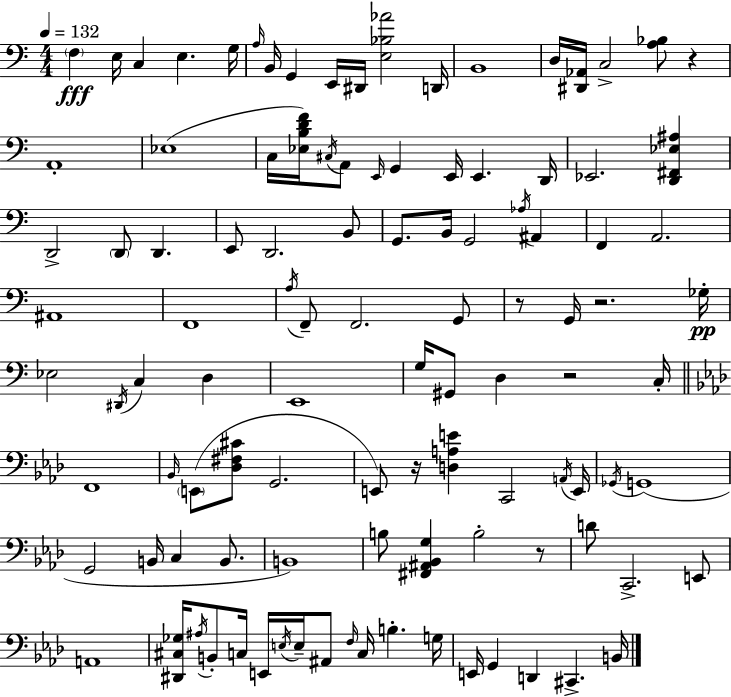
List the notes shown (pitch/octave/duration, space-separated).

F3/q E3/s C3/q E3/q. G3/s {A3/s} B2/s G2/q E2/s D#2/s [E3,Bb3,Ab4]/h D2/s B2/w D3/s [D#2,Ab2]/s C3/h [A3,Bb3]/e R/q A2/w Eb3/w C3/s [Eb3,B3,D4,F4]/s {C#3/s} A2/e {E2/s} G2/q E2/s E2/q. D2/s Eb2/h. [D2,F#2,Eb3,A#3]/q D2/h D2/e D2/q. E2/e D2/h. B2/e G2/e. B2/s G2/h {Ab3/s} A#2/q F2/q A2/h. A#2/w F2/w {A3/s} F2/e F2/h. G2/e R/e G2/s R/h. Gb3/s Eb3/h {D#2/s} C3/q D3/q E2/w G3/s G#2/e D3/q R/h C3/s F2/w {Bb2/s} E2/e [Db3,F#3,C#4]/e G2/h. E2/e R/s [D3,A3,E4]/q C2/h {A2/s} E2/s {Gb2/s} G2/w G2/h B2/s C3/q B2/e. B2/w B3/e [F#2,A#2,Bb2,G3]/q B3/h R/e D4/e C2/h. E2/e A2/w [D#2,C#3,Gb3]/s {A#3/s} B2/e C3/s E2/s {E3/s} E3/s A#2/e {F3/s} C3/s B3/q. G3/s E2/s G2/q D2/q C#2/q. B2/s